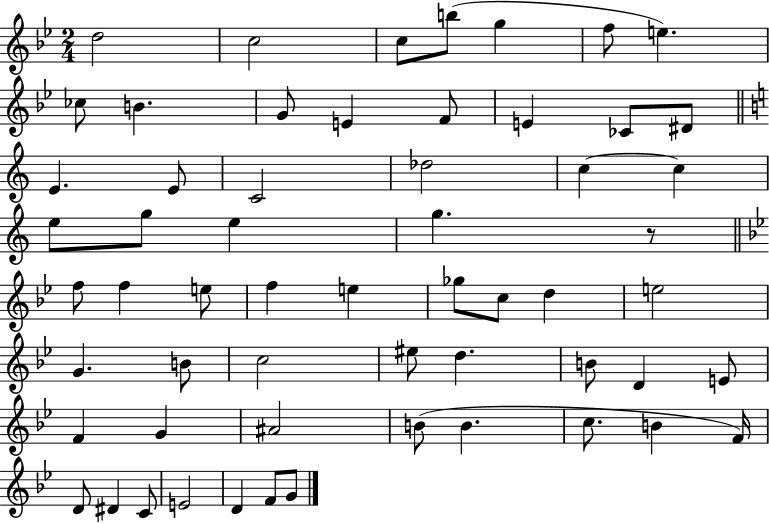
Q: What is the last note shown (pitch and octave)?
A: G4